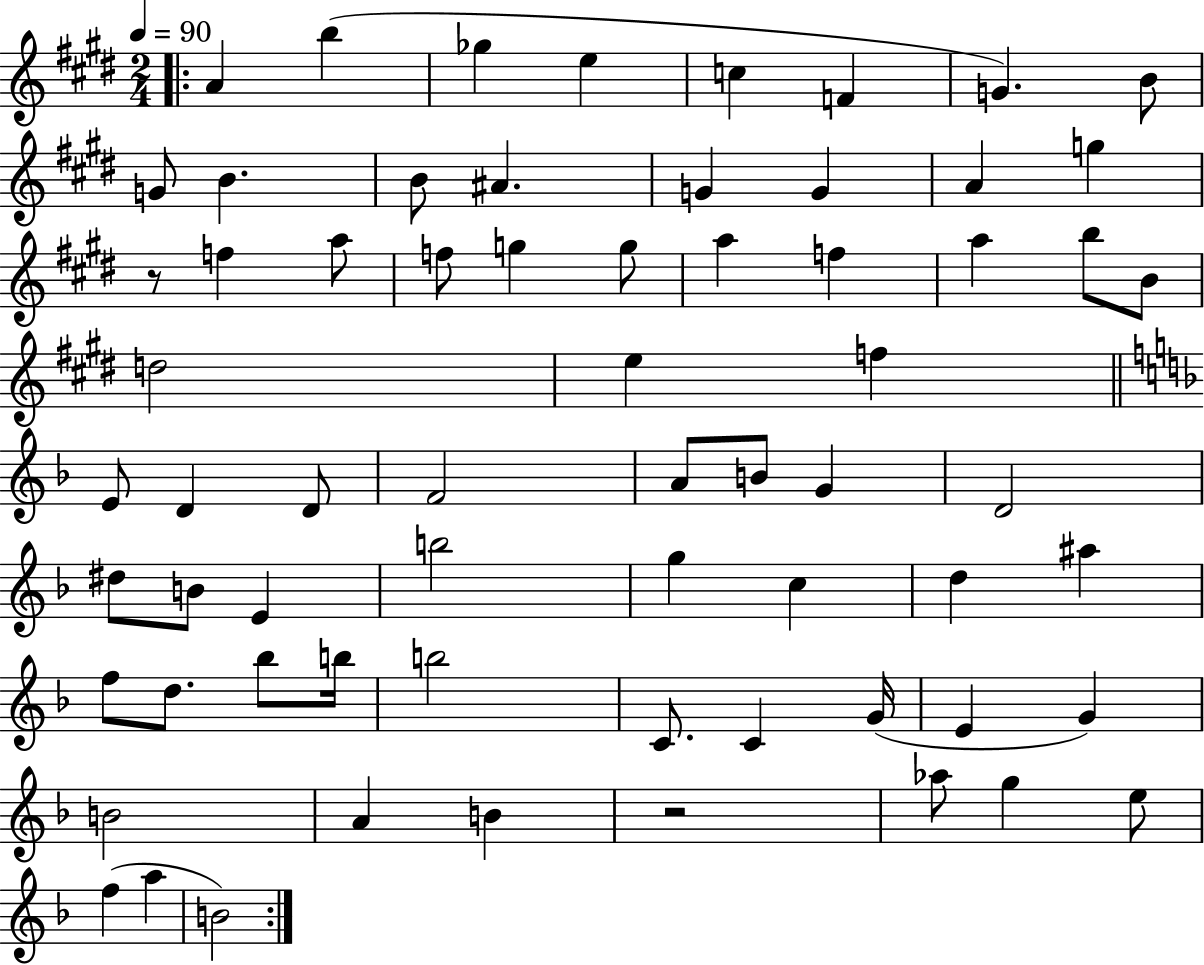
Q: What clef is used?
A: treble